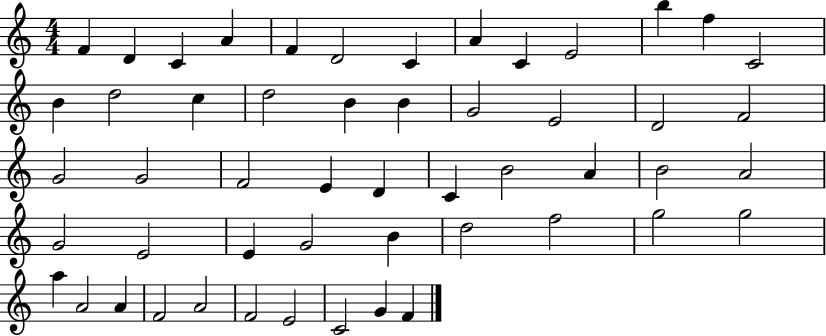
F4/q D4/q C4/q A4/q F4/q D4/h C4/q A4/q C4/q E4/h B5/q F5/q C4/h B4/q D5/h C5/q D5/h B4/q B4/q G4/h E4/h D4/h F4/h G4/h G4/h F4/h E4/q D4/q C4/q B4/h A4/q B4/h A4/h G4/h E4/h E4/q G4/h B4/q D5/h F5/h G5/h G5/h A5/q A4/h A4/q F4/h A4/h F4/h E4/h C4/h G4/q F4/q